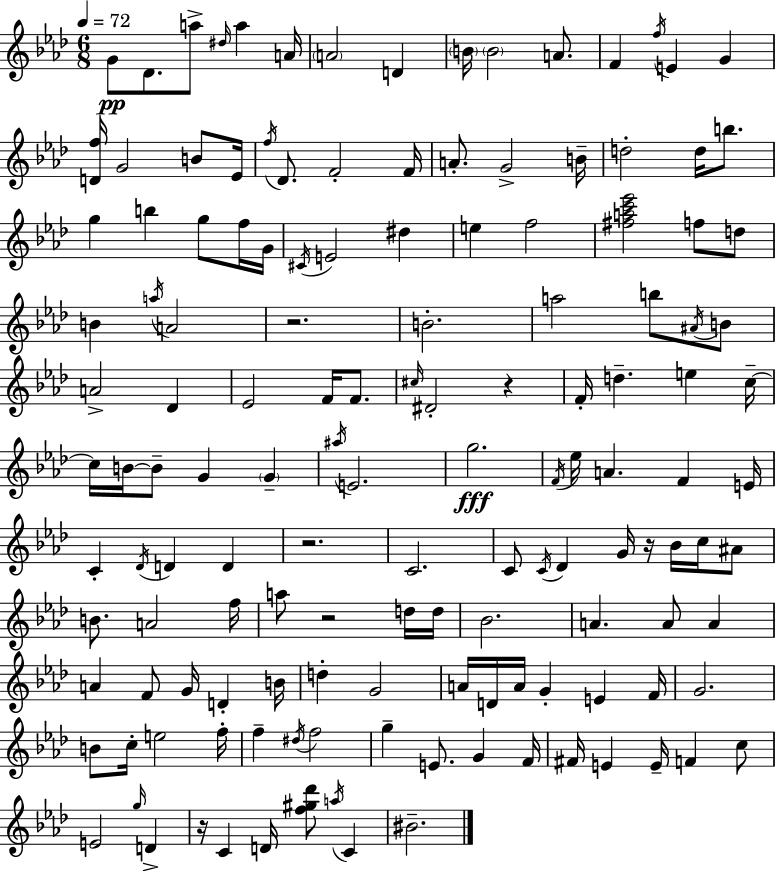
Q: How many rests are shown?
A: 6